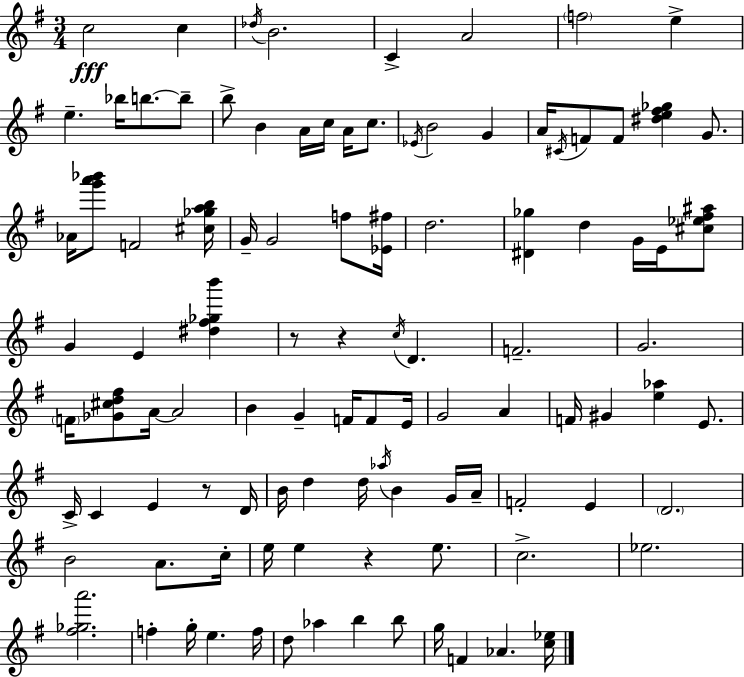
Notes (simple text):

C5/h C5/q {Db5/s} B4/h. C4/q A4/h F5/h E5/q E5/q. Bb5/s B5/e. B5/e B5/e B4/q A4/s C5/s A4/s C5/e. {Eb4/s} B4/h G4/q A4/s {C#4/s} F4/e F4/e [D#5,E5,F#5,Gb5]/q G4/e. Ab4/s [G6,A6,Bb6]/e F4/h [C#5,Gb5,A5,B5]/s G4/s G4/h F5/e [Eb4,F#5]/s D5/h. [D#4,Gb5]/q D5/q G4/s E4/s [C#5,Eb5,F#5,A#5]/e G4/q E4/q [D#5,F#5,Gb5,B6]/q R/e R/q {C5/s} D4/q. F4/h. G4/h. F4/s [Gb4,C#5,D5,F#5]/e A4/s A4/h B4/q G4/q F4/s F4/e E4/s G4/h A4/q F4/s G#4/q [E5,Ab5]/q E4/e. C4/s C4/q E4/q R/e D4/s B4/s D5/q D5/s {Ab5/s} B4/q G4/s A4/s F4/h E4/q D4/h. B4/h A4/e. C5/s E5/s E5/q R/q E5/e. C5/h. Eb5/h. [F#5,Gb5,A6]/h. F5/q G5/s E5/q. F5/s D5/e Ab5/q B5/q B5/e G5/s F4/q Ab4/q. [C5,Eb5]/s